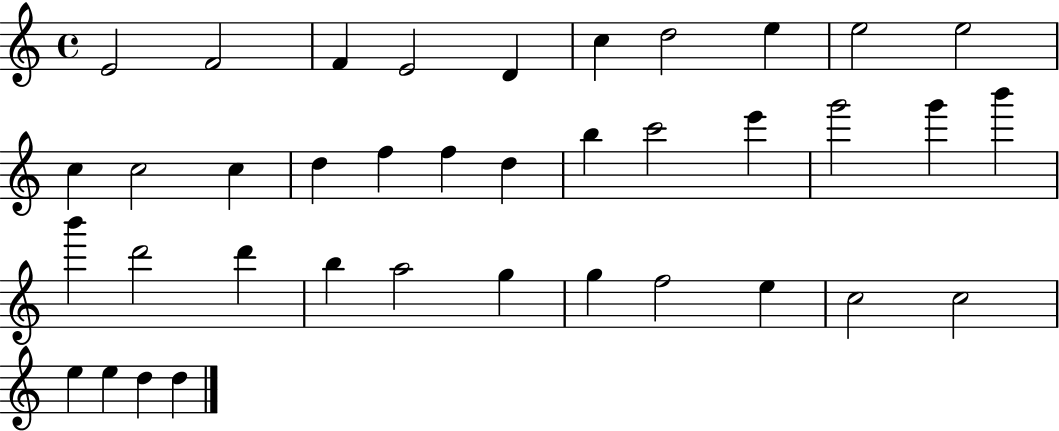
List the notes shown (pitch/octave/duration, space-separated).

E4/h F4/h F4/q E4/h D4/q C5/q D5/h E5/q E5/h E5/h C5/q C5/h C5/q D5/q F5/q F5/q D5/q B5/q C6/h E6/q G6/h G6/q B6/q B6/q D6/h D6/q B5/q A5/h G5/q G5/q F5/h E5/q C5/h C5/h E5/q E5/q D5/q D5/q